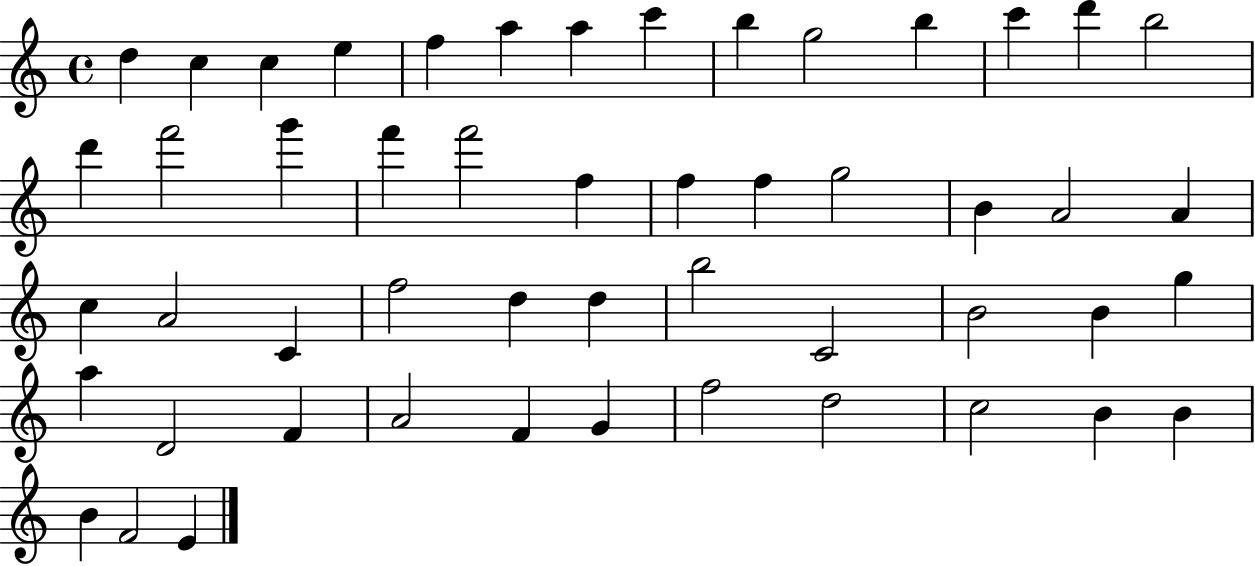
D5/q C5/q C5/q E5/q F5/q A5/q A5/q C6/q B5/q G5/h B5/q C6/q D6/q B5/h D6/q F6/h G6/q F6/q F6/h F5/q F5/q F5/q G5/h B4/q A4/h A4/q C5/q A4/h C4/q F5/h D5/q D5/q B5/h C4/h B4/h B4/q G5/q A5/q D4/h F4/q A4/h F4/q G4/q F5/h D5/h C5/h B4/q B4/q B4/q F4/h E4/q